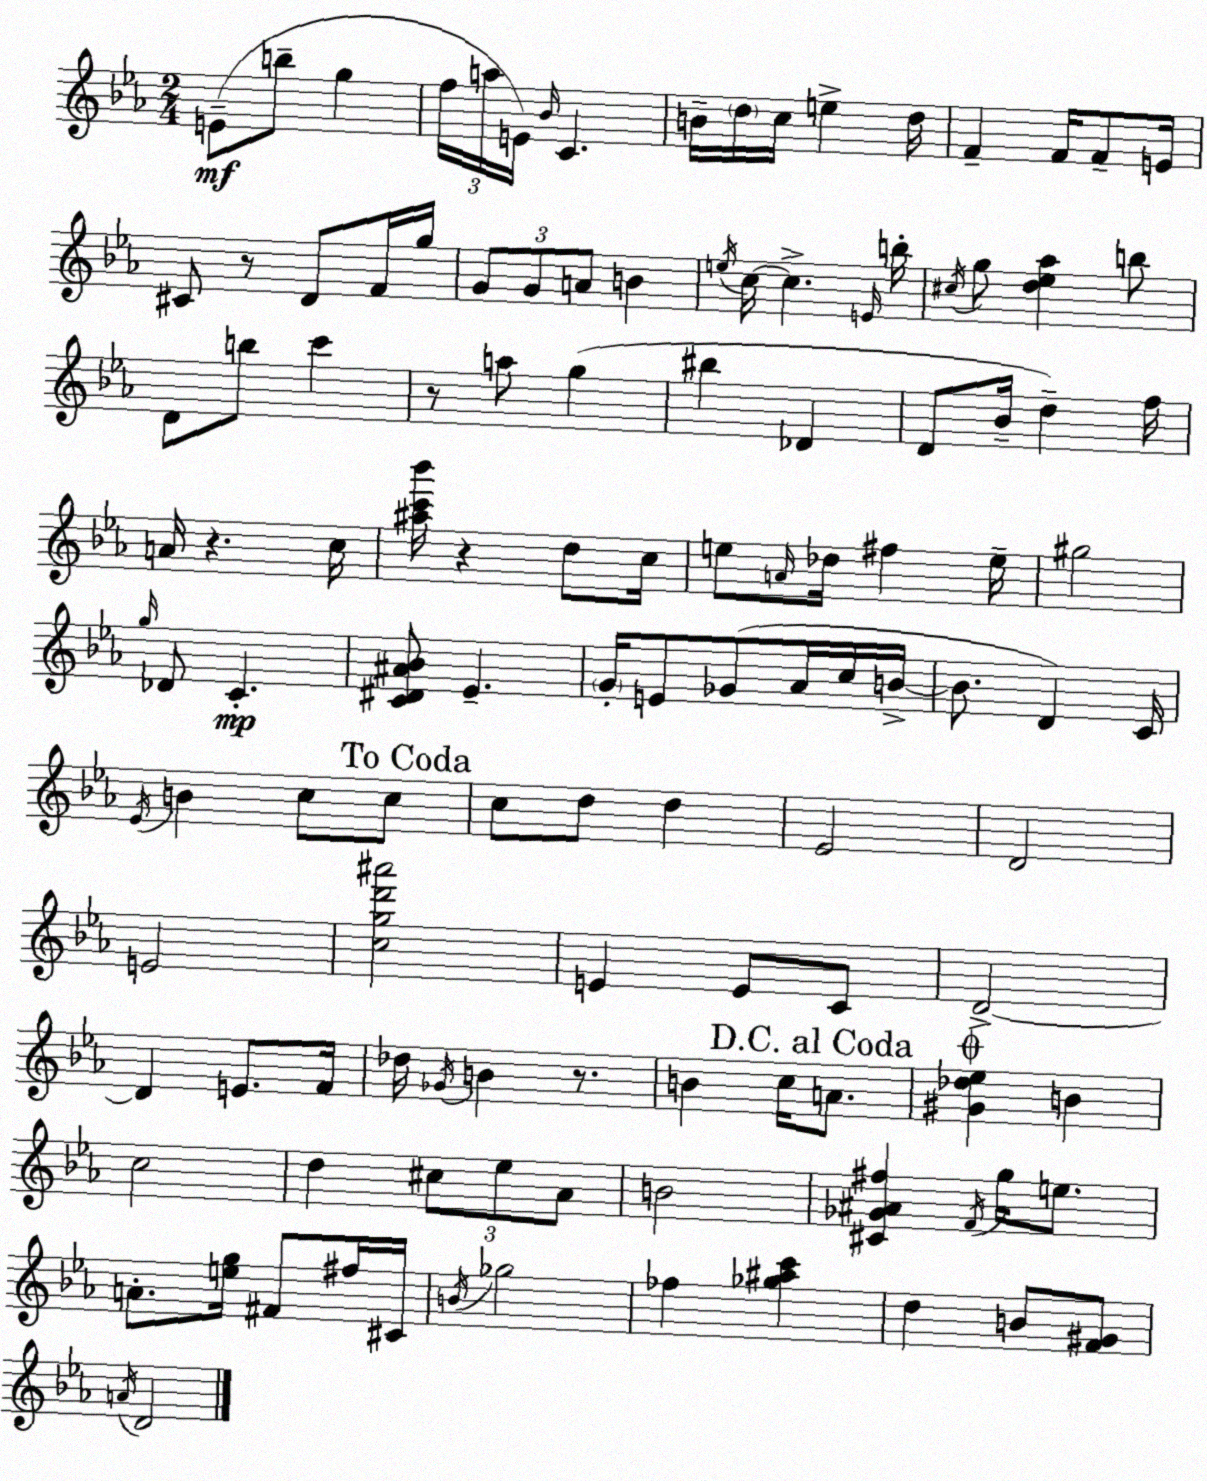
X:1
T:
M:2/4
L:1/8
K:Cm
(!mf!!tenuto!=E !tenuto!=b g2 | (3f/2 =a/2 =E/2) {B/2} C3 | !tenuto!=B/2 d/2 c/2 !accent!=e2 d/2 | !tenuto!F2 F/2 !tenuto!F =E/2 |
^C z D F/2 g/2 | (3G G =A =B2 | {/=e/2} c/2- !accent!c3 {=E/2} .=b/2 | {/^c/2} g [dea]2 =b |
D =b c'2 | z =a (g2 | ^b2 _D2 | D !tenuto!B/2 !tenuto!d2) f/2 |
=A/2 z3 c/2 | [^ac'b']/2 z2 d c/2 | =e {=A/2} _d/2 ^f2 !tenuto!=e/2 | ^g4 |
{g/2} _D !mp!.C3 | [C^D^AB] !tenuto!E3 | .G/2 =E (_G A/2 c/2 !accent!=B/2- | =B3/2 D2) C/2 |
{/E/2} =B2 c c "^To Coda"| c d d2 | E4 | D4 |
=E4 | [cgd'^a']4 | =E2 =E C | !accent!D4- |
D2 =E3/2 F/2 | _d/2 {/_G/2} =B2 z3/2 | =B2 c/2 =A3/2 "^D.C. al Coda"| !coda![^G_de]2 =B2 |
c4 | d2 (3^c e A | =B4 | [^C_G^A^f]2 {/=F/2} =g/2 =e3/2 |
.=A3/2 [=eg]/2 ^F ^f/2 ^C/2 | {/=B/2} _g4 | _f2 [_g^ac']2 | d2 =B [F^G] |
{/=A/2} D4 |]